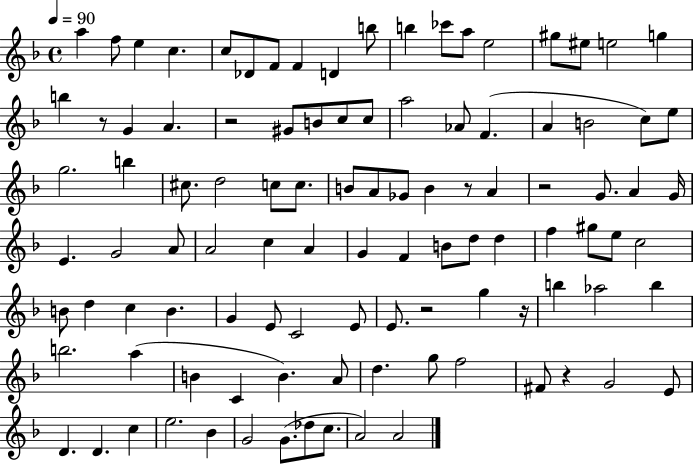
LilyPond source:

{
  \clef treble
  \time 4/4
  \defaultTimeSignature
  \key f \major
  \tempo 4 = 90
  a''4 f''8 e''4 c''4. | c''8 des'8 f'8 f'4 d'4 b''8 | b''4 ces'''8 a''8 e''2 | gis''8 eis''8 e''2 g''4 | \break b''4 r8 g'4 a'4. | r2 gis'8 b'8 c''8 c''8 | a''2 aes'8 f'4.( | a'4 b'2 c''8) e''8 | \break g''2. b''4 | cis''8. d''2 c''8 c''8. | b'8 a'8 ges'8 b'4 r8 a'4 | r2 g'8. a'4 g'16 | \break e'4. g'2 a'8 | a'2 c''4 a'4 | g'4 f'4 b'8 d''8 d''4 | f''4 gis''8 e''8 c''2 | \break b'8 d''4 c''4 b'4. | g'4 e'8 c'2 e'8 | e'8. r2 g''4 r16 | b''4 aes''2 b''4 | \break b''2. a''4( | b'4 c'4 b'4.) a'8 | d''4. g''8 f''2 | fis'8 r4 g'2 e'8 | \break d'4. d'4. c''4 | e''2. bes'4 | g'2 g'8.( des''8 c''8. | a'2) a'2 | \break \bar "|."
}